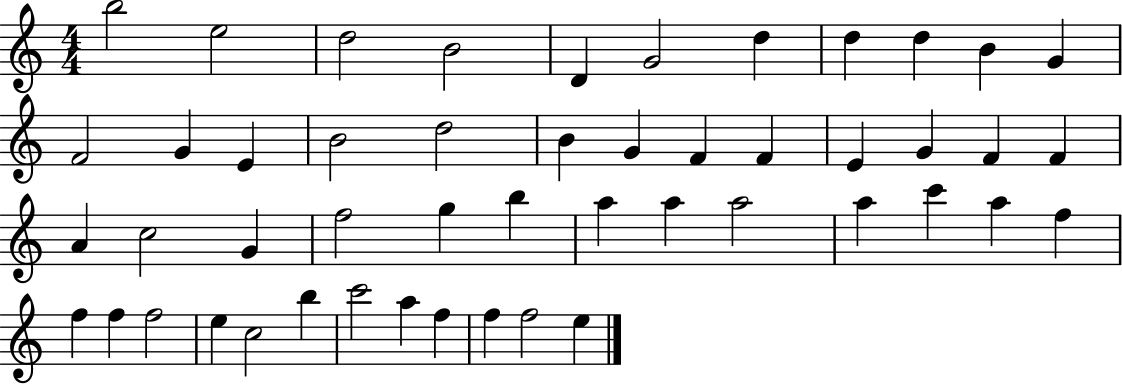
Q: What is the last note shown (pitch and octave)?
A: E5